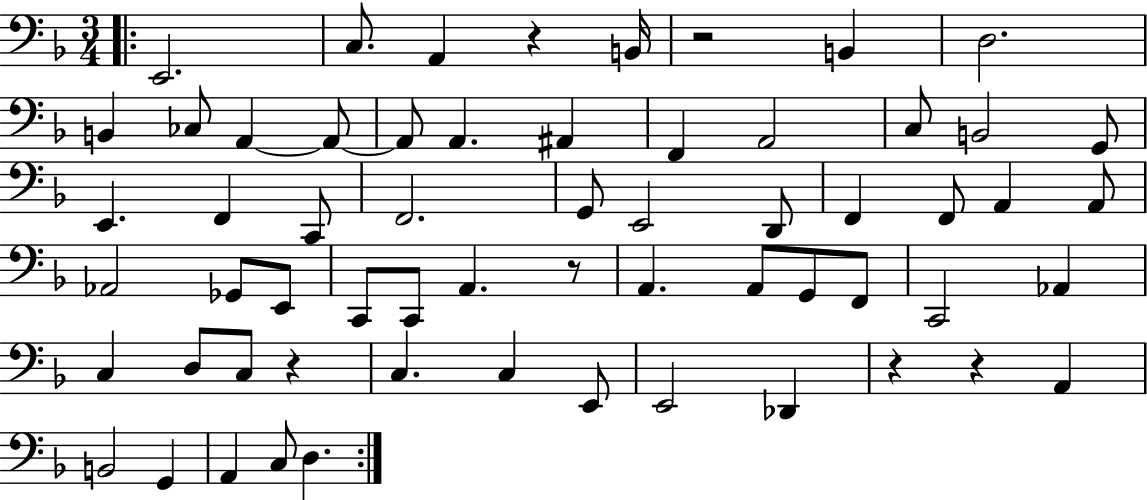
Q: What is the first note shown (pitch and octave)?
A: E2